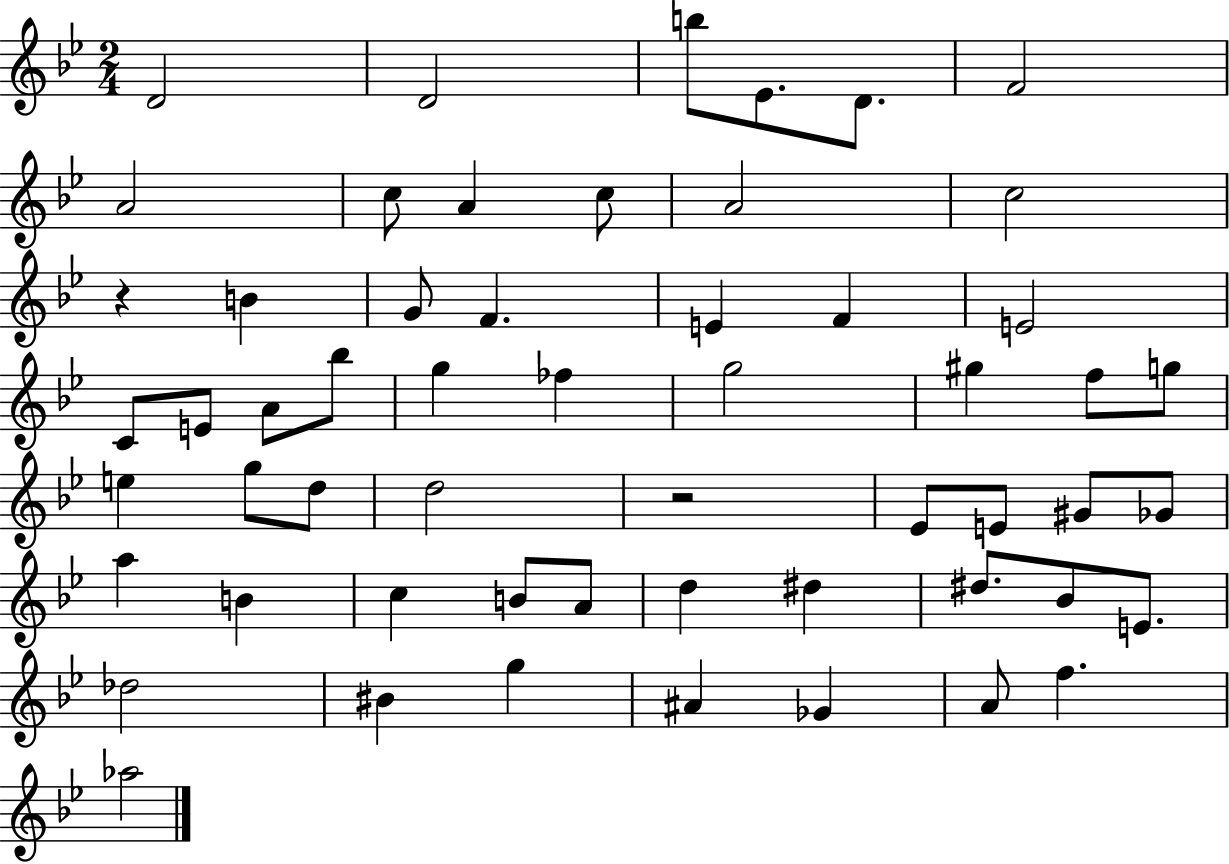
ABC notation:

X:1
T:
M:2/4
L:1/8
K:Bb
D4 | D4 | =b E3/2 D3/2 | F4 |
A4 | c A2 c | A4 | c4 |
z2 =B2 | G F3 | =E2 F2 | =E4 |
C =E A b | g2 _f2 | g4 | ^g2 f =g |
=e2 g d | d4 | z4 | E =E ^G _G |
a2 =B2 | c2 =B A | d2 ^d2 | ^d3/2 B =E3/2 |
_d4 | ^B2 g2 | ^A2 _G2 | A f3 |
_a4 |]